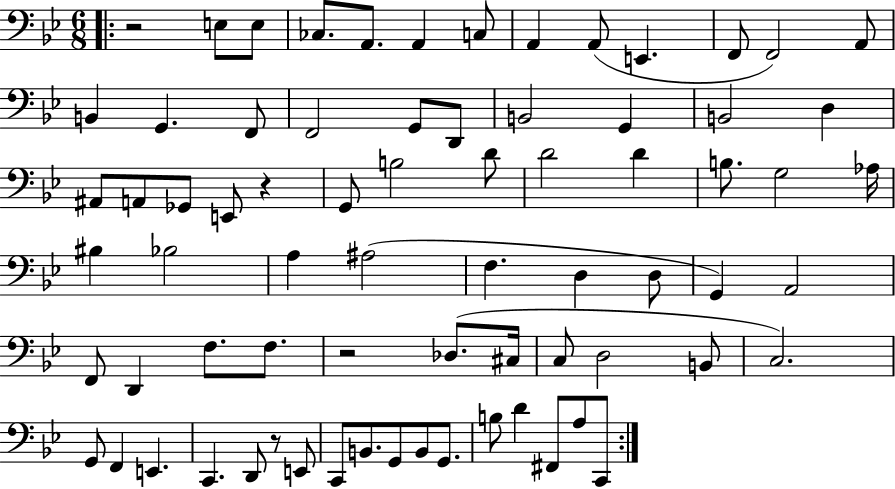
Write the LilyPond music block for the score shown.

{
  \clef bass
  \numericTimeSignature
  \time 6/8
  \key bes \major
  \repeat volta 2 { \bar ".|:" r2 e8 e8 | ces8. a,8. a,4 c8 | a,4 a,8( e,4. | f,8 f,2) a,8 | \break b,4 g,4. f,8 | f,2 g,8 d,8 | b,2 g,4 | b,2 d4 | \break ais,8 a,8 ges,8 e,8 r4 | g,8 b2 d'8 | d'2 d'4 | b8. g2 aes16 | \break bis4 bes2 | a4 ais2( | f4. d4 d8 | g,4) a,2 | \break f,8 d,4 f8. f8. | r2 des8.( cis16 | c8 d2 b,8 | c2.) | \break g,8 f,4 e,4. | c,4. d,8 r8 e,8 | c,8 b,8. g,8 b,8 g,8. | b8 d'4 fis,8 a8 c,8 | \break }
}